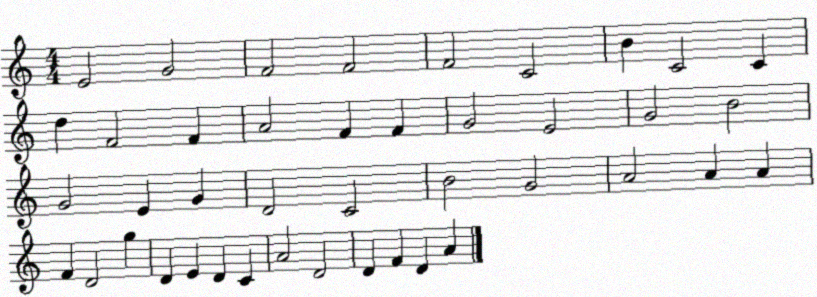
X:1
T:
M:4/4
L:1/8
K:C
E4 G4 | F4 F4 | F4 C4 | B2 C4 C2 |
d2 F4 F2 | A4 F2 F2 | G4 E4 | G4 B4 |
G4 E2 G2 | D4 C4 | B4 G4 | A4 A2 A2 |
F2 D4 g2 | D2 E2 D2 C2 | A4 D4 | D2 F2 D2 A2 |]